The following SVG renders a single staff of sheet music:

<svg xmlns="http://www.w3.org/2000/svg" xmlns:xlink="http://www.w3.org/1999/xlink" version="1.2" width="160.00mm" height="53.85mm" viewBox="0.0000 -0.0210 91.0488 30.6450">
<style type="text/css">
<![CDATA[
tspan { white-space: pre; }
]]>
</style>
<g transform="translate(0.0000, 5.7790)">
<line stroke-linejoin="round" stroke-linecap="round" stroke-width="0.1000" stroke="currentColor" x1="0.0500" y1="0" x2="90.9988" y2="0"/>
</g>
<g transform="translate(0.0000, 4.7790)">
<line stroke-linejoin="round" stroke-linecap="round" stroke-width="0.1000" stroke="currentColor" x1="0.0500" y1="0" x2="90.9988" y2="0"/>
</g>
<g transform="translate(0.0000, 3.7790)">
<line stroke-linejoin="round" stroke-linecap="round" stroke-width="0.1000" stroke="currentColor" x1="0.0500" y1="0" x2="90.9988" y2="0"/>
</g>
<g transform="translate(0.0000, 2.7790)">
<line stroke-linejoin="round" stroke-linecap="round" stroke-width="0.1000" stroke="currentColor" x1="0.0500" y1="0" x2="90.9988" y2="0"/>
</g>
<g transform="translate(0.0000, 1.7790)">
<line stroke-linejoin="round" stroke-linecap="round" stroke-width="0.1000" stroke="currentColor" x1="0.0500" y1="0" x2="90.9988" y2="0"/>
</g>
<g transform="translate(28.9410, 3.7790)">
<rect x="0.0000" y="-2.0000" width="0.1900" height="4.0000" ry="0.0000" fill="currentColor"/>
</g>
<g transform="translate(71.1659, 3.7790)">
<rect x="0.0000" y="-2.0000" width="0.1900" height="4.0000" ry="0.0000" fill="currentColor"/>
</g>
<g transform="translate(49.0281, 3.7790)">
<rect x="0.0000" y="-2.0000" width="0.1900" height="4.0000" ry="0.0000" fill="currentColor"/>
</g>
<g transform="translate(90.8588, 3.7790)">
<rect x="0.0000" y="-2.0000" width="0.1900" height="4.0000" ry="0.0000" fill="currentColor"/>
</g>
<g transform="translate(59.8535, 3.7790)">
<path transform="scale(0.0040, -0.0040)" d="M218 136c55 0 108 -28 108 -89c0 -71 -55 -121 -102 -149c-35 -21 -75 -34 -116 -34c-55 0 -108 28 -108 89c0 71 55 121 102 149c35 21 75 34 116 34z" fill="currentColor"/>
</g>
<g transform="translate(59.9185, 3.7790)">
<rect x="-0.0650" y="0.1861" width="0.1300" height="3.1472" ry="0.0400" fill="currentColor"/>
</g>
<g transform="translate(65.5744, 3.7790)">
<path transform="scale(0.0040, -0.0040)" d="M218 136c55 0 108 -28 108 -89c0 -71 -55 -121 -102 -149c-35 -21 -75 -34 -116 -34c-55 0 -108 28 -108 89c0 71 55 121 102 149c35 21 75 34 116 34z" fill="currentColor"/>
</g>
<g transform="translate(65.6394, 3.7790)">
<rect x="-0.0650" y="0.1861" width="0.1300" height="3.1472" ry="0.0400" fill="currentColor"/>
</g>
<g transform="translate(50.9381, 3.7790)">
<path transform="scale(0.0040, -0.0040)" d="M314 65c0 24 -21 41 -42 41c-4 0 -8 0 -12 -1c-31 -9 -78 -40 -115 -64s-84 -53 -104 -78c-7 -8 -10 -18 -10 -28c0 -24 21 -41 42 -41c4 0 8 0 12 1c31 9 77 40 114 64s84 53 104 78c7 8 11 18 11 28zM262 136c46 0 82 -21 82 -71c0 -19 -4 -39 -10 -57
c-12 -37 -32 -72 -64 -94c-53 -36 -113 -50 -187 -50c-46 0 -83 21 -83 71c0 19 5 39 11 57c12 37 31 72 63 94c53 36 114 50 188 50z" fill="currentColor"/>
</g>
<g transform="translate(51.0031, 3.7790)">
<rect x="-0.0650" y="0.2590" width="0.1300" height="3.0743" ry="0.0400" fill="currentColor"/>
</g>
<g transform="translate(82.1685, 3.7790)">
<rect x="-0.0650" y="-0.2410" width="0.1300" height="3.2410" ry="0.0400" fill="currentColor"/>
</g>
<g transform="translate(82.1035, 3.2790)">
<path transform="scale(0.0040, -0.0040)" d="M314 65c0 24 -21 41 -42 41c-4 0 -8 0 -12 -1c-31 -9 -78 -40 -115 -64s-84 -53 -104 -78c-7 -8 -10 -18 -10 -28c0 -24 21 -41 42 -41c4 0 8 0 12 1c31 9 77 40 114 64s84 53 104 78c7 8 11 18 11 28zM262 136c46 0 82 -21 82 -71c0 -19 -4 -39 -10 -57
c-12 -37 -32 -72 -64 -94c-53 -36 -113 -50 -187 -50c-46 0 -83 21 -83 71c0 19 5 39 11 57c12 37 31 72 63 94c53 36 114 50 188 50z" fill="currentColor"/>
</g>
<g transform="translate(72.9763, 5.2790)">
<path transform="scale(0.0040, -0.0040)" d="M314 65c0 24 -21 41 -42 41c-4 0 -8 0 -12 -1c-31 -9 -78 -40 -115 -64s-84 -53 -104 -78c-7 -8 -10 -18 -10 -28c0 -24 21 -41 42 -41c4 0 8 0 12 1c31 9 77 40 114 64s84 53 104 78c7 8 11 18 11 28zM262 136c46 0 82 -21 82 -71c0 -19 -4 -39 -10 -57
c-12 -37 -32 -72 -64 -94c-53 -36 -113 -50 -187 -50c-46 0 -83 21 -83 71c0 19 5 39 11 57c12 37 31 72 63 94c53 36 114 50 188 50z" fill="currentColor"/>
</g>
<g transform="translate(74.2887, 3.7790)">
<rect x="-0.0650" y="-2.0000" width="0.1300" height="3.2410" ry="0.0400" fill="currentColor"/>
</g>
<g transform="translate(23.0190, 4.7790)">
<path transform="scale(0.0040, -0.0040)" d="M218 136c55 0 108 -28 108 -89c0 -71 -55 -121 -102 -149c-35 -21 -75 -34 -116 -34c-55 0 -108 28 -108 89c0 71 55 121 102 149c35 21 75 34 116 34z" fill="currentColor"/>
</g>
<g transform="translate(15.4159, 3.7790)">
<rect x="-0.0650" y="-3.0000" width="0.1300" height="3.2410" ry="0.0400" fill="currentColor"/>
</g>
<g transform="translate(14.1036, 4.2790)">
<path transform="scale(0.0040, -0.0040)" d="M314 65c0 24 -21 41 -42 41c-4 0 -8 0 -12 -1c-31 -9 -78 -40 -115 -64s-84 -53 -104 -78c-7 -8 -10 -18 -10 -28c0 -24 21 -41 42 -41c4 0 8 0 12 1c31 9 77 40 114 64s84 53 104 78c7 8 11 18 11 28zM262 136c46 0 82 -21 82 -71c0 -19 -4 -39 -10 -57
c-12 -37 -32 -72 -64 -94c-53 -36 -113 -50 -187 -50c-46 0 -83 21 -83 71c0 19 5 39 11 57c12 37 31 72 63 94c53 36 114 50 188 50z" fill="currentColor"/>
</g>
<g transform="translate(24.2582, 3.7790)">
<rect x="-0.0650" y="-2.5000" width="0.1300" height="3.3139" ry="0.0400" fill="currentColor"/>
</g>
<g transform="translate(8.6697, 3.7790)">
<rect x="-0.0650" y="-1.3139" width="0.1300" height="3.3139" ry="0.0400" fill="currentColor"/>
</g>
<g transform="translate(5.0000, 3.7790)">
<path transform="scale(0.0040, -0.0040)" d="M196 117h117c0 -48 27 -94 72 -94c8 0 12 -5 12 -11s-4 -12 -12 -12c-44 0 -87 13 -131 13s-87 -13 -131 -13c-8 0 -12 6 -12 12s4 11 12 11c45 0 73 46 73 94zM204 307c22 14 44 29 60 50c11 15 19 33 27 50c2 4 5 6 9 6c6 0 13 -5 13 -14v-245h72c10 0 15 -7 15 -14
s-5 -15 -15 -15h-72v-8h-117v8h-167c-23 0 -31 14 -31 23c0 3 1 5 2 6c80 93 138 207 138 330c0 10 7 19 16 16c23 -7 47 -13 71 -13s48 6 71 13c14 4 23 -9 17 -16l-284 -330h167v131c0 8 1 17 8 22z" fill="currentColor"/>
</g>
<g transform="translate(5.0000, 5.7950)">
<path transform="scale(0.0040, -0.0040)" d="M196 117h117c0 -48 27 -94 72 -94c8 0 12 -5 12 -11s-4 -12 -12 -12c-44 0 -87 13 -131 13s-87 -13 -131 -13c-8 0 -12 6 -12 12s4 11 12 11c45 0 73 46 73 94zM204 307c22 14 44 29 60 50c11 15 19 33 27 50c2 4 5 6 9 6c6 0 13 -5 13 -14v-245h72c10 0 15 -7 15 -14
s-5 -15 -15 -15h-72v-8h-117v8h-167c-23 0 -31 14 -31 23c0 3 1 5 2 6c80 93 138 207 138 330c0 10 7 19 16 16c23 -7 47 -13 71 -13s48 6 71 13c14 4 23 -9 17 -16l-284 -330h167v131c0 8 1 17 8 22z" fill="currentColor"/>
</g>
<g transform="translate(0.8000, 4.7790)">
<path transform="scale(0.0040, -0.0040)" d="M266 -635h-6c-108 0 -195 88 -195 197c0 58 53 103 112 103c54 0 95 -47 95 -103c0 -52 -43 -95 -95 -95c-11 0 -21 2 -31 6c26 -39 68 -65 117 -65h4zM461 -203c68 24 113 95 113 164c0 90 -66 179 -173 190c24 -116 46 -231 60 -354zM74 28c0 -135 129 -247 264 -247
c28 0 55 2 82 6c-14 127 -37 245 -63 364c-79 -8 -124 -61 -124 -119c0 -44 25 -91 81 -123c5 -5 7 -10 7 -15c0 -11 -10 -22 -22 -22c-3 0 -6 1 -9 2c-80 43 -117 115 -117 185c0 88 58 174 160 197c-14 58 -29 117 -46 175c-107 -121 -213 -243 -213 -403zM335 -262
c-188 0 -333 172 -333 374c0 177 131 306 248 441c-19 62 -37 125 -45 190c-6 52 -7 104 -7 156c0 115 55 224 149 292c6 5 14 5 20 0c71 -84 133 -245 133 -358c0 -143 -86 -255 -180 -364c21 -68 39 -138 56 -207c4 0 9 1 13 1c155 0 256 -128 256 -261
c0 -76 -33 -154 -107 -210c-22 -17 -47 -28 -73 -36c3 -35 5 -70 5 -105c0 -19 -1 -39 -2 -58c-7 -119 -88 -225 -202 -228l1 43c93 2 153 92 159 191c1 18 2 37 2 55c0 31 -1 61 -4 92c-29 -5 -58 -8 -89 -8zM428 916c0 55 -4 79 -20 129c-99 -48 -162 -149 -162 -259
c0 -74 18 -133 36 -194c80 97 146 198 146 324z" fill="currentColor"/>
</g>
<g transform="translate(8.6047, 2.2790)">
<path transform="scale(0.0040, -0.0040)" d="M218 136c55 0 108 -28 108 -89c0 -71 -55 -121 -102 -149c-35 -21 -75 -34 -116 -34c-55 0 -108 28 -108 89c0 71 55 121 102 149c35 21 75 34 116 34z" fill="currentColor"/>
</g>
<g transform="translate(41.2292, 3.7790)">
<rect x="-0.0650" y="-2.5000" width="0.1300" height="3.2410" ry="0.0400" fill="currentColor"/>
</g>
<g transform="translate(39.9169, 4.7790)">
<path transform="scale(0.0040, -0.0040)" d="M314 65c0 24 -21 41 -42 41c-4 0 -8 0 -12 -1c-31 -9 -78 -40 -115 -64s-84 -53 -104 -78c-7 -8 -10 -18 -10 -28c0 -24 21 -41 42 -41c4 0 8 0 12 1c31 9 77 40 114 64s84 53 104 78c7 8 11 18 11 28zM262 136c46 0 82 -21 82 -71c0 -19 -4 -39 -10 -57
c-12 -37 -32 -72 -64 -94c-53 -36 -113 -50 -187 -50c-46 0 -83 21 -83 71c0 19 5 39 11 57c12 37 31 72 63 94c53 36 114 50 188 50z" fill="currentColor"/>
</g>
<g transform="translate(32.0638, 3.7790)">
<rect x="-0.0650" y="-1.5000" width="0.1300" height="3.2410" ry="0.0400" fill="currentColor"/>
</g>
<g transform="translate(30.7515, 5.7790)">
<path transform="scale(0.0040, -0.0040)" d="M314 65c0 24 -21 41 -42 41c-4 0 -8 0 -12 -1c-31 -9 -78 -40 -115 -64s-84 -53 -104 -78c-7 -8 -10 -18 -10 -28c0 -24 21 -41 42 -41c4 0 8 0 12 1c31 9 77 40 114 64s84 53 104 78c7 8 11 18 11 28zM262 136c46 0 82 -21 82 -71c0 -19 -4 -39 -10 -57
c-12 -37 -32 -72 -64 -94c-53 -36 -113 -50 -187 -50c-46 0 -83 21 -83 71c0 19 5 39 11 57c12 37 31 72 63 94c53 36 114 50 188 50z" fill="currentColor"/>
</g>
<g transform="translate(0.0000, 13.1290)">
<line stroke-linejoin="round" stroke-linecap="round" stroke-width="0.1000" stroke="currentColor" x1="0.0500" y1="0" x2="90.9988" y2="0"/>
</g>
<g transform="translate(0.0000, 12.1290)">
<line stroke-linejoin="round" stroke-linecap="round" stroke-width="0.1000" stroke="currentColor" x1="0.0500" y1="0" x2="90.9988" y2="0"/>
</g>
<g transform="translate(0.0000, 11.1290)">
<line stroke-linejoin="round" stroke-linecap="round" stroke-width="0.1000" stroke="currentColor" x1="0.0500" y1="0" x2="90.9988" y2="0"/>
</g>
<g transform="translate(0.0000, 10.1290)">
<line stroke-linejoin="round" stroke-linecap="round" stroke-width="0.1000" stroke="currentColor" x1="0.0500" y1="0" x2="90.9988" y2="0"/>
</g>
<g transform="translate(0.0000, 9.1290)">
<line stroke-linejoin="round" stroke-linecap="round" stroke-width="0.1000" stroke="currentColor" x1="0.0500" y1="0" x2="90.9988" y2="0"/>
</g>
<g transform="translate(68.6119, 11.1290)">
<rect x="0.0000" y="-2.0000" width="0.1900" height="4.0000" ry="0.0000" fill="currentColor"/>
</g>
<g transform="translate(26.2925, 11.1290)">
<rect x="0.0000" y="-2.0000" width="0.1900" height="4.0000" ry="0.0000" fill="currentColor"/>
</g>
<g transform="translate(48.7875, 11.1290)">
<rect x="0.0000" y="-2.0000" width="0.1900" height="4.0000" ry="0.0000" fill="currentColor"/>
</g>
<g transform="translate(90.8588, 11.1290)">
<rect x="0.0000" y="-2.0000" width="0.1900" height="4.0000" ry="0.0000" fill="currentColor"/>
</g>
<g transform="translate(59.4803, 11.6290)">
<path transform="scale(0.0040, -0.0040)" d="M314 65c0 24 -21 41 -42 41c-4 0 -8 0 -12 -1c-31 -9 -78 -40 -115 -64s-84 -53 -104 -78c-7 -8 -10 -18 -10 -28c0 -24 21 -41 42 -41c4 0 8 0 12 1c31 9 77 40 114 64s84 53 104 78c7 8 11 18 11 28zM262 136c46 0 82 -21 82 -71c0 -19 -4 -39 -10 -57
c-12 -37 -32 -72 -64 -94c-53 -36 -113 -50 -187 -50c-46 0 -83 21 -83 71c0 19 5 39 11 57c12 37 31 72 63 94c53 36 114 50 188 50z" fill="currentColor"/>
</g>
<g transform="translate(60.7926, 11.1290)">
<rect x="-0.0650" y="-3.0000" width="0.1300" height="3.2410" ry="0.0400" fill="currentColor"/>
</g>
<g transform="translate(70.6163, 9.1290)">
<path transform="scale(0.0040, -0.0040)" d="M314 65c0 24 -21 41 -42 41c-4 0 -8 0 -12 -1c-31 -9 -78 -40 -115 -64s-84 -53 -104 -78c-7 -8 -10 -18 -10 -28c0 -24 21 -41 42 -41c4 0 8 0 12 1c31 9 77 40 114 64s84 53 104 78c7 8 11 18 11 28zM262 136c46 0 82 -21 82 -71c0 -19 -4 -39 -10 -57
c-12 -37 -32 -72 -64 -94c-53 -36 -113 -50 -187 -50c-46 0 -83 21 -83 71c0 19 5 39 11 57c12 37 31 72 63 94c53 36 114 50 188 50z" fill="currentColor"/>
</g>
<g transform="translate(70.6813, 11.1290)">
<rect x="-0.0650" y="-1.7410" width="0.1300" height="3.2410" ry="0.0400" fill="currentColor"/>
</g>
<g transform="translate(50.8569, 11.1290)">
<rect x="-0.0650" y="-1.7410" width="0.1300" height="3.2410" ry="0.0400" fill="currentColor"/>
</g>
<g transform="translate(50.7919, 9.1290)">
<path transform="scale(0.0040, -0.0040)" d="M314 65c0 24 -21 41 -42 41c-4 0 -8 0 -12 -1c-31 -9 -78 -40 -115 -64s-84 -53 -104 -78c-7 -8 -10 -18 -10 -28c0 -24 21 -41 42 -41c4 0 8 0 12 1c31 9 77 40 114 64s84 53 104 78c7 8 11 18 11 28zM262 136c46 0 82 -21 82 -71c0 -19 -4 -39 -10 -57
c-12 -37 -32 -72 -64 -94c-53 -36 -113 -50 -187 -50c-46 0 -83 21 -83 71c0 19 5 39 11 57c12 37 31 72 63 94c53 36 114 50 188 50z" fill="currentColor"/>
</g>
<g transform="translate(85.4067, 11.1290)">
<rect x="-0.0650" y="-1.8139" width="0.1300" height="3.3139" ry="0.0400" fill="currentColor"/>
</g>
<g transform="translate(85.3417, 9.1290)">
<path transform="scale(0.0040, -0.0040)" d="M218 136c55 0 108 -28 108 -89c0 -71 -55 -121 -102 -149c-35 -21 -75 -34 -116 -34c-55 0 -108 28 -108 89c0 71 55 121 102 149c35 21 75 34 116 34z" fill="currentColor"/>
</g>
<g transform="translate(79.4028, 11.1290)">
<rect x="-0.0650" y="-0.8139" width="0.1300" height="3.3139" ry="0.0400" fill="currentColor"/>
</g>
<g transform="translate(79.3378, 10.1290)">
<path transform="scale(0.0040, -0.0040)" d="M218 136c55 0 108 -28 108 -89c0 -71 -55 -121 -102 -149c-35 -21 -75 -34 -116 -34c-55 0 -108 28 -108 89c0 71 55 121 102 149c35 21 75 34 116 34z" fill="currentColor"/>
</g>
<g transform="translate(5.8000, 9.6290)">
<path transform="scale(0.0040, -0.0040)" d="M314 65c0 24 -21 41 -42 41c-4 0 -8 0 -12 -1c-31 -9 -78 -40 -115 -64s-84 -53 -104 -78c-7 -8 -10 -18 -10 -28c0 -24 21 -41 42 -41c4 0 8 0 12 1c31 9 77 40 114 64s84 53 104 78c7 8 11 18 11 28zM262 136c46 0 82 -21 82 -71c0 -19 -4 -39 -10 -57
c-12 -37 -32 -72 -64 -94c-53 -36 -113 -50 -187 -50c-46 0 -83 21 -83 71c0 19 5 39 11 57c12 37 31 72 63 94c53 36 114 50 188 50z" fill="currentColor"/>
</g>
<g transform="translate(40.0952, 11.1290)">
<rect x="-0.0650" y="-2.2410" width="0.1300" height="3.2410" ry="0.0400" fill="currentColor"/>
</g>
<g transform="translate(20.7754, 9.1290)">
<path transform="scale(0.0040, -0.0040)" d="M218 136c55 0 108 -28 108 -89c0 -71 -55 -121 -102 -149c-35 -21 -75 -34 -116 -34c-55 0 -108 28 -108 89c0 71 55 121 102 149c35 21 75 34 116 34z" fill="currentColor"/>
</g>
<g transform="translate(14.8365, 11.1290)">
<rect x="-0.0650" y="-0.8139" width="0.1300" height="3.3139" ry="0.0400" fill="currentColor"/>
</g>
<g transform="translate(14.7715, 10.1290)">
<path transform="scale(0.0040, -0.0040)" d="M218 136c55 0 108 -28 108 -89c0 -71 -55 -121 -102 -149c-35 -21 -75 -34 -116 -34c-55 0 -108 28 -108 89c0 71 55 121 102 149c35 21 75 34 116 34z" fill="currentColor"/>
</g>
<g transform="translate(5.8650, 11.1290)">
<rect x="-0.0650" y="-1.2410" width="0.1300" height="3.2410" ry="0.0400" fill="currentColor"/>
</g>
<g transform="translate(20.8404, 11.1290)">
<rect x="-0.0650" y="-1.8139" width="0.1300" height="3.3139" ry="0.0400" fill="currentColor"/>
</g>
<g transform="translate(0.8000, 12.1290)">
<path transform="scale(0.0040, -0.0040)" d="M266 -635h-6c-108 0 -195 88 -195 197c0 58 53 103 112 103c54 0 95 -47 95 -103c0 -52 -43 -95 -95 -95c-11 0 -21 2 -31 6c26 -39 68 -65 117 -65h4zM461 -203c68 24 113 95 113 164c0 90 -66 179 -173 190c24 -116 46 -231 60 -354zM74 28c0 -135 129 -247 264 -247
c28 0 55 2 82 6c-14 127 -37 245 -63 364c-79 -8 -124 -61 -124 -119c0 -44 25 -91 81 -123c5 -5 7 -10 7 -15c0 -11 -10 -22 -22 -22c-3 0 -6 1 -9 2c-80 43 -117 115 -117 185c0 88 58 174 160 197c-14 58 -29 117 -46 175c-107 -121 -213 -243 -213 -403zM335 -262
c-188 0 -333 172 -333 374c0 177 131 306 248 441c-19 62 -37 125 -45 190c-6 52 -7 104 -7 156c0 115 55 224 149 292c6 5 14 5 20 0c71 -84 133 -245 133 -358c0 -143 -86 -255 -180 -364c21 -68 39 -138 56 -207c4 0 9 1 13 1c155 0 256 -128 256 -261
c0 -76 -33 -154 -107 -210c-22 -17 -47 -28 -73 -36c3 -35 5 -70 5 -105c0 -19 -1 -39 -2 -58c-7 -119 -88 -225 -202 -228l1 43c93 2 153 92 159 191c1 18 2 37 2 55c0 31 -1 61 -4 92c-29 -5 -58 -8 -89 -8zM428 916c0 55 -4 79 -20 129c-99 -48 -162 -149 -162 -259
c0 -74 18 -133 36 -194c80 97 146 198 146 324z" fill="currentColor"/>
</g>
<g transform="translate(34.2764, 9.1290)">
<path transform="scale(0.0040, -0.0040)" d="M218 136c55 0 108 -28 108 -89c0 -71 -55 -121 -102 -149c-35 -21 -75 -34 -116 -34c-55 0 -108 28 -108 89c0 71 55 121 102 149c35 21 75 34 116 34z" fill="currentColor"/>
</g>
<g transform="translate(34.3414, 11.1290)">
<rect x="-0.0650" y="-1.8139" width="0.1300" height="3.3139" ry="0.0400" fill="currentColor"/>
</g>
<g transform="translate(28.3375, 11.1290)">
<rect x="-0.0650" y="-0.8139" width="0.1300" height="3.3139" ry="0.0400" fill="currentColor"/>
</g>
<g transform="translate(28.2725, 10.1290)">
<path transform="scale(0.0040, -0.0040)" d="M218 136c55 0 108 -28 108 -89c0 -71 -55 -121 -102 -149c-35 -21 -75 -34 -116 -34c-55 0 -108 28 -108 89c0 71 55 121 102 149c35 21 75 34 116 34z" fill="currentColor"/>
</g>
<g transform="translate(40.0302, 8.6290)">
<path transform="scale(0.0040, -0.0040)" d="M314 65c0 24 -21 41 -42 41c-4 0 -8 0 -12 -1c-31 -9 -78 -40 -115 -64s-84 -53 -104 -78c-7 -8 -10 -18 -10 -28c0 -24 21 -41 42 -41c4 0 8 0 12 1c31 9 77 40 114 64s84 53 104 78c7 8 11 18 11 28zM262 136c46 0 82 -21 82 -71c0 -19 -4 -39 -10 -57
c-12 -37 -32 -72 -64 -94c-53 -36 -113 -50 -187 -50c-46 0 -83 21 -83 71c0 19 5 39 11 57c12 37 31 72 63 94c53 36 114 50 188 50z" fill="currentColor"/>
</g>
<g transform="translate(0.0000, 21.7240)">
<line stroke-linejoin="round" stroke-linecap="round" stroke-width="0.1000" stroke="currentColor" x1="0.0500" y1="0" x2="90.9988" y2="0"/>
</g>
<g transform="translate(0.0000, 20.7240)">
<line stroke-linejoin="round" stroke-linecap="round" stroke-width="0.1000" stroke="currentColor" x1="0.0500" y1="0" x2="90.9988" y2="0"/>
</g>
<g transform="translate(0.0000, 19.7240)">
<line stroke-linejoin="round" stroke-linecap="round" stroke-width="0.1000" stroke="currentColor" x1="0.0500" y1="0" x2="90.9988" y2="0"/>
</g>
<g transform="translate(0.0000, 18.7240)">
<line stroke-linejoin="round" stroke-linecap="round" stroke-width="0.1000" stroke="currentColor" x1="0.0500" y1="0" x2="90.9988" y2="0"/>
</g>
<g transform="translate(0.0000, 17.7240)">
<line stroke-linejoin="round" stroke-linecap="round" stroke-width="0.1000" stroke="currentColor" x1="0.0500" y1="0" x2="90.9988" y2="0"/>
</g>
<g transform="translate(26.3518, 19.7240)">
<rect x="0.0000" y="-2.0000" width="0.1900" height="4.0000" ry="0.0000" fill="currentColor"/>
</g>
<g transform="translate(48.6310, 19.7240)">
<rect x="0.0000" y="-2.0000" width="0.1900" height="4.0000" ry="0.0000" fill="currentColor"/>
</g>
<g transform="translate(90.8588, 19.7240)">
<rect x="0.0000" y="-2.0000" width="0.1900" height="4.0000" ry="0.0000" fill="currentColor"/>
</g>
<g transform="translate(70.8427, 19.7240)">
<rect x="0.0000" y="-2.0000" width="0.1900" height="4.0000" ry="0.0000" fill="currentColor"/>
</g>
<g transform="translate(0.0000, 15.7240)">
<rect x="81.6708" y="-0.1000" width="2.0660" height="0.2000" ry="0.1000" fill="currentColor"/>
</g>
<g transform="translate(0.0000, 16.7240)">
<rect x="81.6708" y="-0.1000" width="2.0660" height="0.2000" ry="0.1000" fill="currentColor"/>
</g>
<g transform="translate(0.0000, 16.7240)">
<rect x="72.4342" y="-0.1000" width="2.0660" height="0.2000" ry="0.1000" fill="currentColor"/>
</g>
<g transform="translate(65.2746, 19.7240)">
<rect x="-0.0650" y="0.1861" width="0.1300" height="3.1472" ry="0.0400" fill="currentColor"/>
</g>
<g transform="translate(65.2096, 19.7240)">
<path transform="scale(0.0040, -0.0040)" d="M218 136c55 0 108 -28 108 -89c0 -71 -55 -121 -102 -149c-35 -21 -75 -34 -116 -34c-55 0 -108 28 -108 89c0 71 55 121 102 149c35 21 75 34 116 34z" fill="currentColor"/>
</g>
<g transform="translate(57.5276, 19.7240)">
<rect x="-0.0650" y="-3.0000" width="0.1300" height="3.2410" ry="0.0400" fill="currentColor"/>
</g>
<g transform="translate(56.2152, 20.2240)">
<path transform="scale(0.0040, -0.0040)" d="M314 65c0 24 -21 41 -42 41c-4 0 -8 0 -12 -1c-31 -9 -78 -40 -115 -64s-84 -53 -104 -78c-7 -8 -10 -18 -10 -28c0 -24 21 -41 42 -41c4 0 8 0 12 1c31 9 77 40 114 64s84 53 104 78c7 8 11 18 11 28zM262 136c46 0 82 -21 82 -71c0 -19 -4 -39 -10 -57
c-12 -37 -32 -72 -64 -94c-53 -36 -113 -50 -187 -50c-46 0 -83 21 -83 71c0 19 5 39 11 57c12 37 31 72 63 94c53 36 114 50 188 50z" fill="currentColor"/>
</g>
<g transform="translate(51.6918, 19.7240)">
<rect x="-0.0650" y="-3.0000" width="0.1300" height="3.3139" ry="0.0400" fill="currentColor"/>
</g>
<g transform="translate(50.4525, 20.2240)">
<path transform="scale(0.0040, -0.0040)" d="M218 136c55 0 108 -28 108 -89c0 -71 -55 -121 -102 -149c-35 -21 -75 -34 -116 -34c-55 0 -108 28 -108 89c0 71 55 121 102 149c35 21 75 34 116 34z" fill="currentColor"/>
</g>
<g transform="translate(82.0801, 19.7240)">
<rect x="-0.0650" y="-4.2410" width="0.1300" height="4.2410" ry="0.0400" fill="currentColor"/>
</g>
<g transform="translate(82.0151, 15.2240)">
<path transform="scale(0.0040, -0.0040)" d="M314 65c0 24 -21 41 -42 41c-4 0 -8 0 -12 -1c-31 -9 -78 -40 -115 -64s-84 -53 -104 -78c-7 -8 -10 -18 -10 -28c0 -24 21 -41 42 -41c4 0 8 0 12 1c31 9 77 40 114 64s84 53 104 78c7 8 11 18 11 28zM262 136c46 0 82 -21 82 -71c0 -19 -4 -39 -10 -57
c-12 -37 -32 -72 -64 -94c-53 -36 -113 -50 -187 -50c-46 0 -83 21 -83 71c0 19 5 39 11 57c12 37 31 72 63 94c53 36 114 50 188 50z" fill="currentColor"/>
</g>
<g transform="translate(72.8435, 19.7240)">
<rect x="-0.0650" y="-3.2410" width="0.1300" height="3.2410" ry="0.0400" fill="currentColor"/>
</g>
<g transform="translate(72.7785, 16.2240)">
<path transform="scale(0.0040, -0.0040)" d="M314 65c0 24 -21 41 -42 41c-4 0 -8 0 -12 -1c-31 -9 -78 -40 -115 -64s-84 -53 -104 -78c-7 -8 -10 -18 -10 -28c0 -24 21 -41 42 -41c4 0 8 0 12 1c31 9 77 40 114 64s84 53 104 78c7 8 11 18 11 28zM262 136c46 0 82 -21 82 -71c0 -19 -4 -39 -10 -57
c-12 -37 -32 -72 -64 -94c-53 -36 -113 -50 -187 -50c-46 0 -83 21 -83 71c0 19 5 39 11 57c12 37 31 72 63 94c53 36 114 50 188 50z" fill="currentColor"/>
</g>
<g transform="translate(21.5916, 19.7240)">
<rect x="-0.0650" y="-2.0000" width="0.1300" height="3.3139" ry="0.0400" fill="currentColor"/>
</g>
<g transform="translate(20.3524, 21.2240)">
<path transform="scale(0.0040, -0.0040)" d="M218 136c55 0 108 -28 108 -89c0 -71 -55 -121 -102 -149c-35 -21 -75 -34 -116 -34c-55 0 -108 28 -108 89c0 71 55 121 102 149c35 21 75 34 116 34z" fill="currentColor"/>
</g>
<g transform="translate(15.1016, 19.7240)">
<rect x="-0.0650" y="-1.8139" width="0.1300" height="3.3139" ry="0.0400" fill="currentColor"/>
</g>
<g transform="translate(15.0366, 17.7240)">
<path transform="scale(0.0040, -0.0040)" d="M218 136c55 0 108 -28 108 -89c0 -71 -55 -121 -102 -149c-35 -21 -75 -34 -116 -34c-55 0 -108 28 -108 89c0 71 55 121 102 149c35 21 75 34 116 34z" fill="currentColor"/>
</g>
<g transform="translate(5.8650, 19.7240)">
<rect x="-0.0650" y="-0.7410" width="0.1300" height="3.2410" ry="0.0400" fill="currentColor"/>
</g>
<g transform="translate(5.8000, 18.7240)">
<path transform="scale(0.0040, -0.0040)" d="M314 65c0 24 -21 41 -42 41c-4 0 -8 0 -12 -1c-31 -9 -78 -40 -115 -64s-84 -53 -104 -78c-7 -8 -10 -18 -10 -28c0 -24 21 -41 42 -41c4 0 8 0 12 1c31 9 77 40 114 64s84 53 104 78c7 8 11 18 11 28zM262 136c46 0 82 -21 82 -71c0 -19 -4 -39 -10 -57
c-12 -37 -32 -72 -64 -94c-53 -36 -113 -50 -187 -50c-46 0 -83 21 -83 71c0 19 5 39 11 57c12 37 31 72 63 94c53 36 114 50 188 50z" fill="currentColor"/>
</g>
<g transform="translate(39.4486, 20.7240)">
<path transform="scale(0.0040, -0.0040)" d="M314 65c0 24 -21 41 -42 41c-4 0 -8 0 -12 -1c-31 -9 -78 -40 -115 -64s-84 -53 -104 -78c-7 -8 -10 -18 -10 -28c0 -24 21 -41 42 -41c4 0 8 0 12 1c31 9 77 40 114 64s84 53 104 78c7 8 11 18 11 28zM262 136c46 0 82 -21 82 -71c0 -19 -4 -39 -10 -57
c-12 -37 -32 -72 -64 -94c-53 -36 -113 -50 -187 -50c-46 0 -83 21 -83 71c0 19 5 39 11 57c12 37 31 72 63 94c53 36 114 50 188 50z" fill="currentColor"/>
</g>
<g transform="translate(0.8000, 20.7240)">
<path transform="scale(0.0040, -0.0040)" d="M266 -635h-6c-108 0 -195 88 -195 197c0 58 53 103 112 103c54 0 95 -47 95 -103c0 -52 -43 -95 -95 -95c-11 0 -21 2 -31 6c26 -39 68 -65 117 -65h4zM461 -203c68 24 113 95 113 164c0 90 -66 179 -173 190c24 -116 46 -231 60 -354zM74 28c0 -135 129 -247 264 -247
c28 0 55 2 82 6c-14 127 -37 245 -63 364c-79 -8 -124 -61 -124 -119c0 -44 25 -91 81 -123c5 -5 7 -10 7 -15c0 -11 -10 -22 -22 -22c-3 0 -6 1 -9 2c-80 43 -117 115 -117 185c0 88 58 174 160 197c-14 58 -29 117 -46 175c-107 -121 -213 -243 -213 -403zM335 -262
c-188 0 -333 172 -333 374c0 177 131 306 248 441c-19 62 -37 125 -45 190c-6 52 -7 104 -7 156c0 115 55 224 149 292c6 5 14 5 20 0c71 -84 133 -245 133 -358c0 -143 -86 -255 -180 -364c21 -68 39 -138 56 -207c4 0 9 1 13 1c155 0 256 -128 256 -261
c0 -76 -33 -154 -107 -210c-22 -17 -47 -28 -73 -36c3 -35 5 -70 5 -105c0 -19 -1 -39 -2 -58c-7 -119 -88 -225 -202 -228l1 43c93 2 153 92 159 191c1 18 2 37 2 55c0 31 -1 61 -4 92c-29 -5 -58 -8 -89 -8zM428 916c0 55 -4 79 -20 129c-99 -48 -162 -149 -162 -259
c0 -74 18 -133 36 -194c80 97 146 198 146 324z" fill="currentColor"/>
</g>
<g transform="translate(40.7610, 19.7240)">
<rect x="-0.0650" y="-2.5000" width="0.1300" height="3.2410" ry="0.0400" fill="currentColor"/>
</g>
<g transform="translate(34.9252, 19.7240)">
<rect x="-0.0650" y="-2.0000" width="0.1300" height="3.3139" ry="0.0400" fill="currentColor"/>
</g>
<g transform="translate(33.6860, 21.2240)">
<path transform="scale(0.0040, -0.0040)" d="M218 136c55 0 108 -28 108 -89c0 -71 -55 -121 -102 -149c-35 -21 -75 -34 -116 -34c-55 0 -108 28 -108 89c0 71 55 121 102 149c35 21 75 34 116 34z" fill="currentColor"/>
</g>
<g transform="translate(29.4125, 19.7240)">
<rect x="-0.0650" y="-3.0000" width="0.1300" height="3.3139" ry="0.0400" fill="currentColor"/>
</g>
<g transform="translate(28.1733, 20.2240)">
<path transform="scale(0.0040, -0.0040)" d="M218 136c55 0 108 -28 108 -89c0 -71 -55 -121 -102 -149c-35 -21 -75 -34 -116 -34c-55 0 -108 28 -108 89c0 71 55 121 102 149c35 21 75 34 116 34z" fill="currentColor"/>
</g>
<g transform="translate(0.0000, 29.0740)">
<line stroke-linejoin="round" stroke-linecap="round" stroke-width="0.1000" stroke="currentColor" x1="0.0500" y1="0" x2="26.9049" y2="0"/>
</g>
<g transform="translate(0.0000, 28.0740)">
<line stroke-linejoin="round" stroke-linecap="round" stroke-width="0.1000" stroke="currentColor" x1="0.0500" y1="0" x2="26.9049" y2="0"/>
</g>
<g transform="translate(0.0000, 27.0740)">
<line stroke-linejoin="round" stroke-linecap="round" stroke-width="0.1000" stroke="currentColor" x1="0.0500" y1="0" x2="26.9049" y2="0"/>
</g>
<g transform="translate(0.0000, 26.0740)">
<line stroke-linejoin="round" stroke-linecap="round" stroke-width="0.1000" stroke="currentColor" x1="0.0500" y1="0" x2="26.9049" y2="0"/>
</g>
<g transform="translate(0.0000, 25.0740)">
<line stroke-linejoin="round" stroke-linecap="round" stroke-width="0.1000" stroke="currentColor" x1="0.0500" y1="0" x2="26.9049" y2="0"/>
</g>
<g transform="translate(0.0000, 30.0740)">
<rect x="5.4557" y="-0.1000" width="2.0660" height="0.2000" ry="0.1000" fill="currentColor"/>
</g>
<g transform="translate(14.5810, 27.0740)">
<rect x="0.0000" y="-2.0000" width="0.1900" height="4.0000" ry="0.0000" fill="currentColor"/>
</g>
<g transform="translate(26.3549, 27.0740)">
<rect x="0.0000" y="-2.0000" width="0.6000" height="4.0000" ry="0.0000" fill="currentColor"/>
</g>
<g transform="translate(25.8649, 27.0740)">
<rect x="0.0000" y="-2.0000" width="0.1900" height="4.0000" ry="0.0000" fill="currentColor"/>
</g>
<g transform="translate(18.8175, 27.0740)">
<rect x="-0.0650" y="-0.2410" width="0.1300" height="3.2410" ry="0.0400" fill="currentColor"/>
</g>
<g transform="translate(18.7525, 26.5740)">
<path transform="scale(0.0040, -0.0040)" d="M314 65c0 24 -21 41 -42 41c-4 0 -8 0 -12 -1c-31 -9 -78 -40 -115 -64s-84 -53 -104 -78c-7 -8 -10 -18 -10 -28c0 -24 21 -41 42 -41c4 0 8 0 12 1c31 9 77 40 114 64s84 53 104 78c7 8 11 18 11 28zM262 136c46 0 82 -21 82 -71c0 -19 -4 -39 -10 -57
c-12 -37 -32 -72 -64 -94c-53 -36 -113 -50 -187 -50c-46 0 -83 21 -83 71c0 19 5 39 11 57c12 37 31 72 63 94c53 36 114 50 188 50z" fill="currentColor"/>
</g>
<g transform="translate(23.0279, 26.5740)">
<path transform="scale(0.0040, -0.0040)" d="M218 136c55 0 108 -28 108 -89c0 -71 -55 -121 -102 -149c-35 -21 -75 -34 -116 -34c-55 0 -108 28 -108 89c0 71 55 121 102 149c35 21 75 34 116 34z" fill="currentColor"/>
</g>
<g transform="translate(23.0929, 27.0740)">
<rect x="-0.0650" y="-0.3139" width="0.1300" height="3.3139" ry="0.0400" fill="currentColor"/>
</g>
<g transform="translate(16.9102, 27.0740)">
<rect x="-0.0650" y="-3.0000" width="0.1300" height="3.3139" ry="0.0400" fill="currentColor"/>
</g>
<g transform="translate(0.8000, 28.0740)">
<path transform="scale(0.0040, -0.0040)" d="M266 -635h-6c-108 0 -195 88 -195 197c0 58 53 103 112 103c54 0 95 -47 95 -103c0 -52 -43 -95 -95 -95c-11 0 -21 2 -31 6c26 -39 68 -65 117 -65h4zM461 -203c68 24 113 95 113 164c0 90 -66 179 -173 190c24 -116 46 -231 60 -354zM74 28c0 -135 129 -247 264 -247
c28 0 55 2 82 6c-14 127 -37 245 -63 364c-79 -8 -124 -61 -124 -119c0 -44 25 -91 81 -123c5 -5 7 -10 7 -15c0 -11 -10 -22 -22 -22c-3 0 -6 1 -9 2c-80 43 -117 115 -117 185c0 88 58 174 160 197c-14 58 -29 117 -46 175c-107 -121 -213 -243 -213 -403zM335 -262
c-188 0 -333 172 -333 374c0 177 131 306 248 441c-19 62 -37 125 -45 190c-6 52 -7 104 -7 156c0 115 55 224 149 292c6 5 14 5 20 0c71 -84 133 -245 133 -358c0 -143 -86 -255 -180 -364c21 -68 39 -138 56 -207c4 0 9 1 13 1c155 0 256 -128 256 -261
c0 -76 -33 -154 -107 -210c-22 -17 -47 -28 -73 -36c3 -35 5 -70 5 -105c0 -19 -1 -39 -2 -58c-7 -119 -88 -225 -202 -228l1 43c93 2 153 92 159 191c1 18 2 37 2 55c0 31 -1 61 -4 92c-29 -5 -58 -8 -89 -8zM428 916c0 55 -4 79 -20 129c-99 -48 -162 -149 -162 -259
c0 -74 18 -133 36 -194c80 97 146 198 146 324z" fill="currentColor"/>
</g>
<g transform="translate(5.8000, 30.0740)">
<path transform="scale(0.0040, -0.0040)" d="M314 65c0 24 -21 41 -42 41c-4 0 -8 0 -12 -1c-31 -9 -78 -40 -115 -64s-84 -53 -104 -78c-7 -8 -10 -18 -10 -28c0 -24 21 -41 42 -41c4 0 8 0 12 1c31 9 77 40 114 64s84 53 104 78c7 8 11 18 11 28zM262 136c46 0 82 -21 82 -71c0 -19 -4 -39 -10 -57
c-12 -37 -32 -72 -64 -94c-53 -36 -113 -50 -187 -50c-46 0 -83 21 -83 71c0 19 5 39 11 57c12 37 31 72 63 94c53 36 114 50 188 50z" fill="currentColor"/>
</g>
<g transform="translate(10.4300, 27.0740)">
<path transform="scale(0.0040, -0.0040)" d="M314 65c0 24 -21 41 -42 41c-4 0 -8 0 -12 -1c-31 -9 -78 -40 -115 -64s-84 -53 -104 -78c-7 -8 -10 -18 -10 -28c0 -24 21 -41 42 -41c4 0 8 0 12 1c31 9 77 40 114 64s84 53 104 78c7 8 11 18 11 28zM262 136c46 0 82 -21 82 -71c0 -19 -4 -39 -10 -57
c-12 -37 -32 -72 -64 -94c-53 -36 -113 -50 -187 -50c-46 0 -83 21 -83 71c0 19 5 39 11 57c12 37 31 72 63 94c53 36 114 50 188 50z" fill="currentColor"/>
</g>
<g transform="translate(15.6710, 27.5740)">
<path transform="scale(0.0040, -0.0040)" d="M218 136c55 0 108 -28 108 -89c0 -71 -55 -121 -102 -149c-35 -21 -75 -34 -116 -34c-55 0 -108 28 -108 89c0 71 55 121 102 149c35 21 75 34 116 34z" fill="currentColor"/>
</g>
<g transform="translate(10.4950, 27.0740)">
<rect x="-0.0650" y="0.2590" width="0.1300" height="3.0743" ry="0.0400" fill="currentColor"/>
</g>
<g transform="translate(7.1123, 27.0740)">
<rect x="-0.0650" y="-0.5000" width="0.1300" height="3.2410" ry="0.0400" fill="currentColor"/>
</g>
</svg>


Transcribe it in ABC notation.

X:1
T:
M:4/4
L:1/8
K:C
e2 A4 G2 | E4 G4 | B4 B2 B2 | F4 c4 |
e4 d2 f2 | d2 f2 g4 | f4 A4 | f4 d2 f2 |
d4 f2 F2 | A2 F2 G4 | A2 A4 B2 | b4 d'4 |
C4 B4 | A2 c4 c2 |]